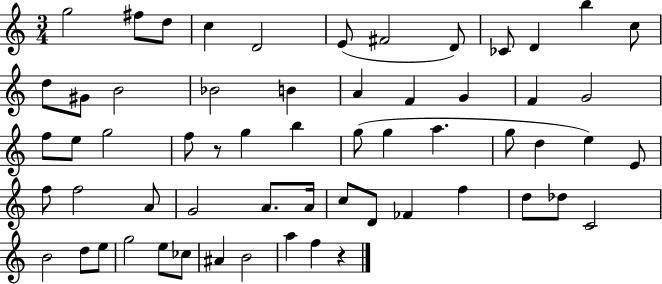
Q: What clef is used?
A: treble